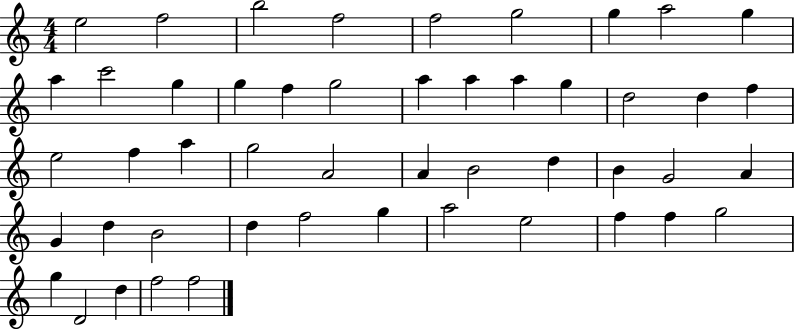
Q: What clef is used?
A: treble